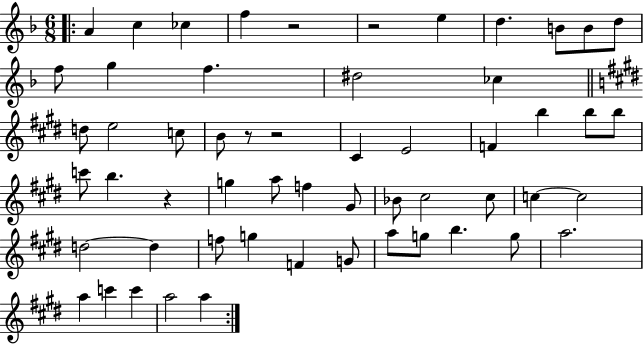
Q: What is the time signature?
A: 6/8